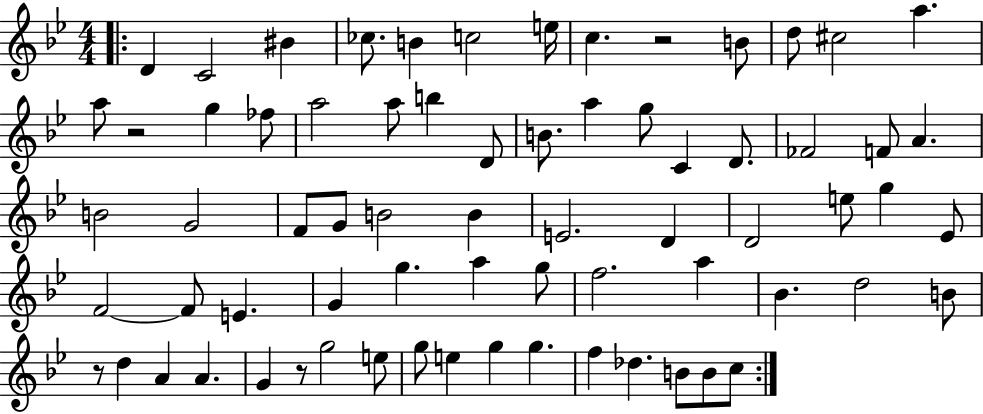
D4/q C4/h B#4/q Cb5/e. B4/q C5/h E5/s C5/q. R/h B4/e D5/e C#5/h A5/q. A5/e R/h G5/q Fb5/e A5/h A5/e B5/q D4/e B4/e. A5/q G5/e C4/q D4/e. Fb4/h F4/e A4/q. B4/h G4/h F4/e G4/e B4/h B4/q E4/h. D4/q D4/h E5/e G5/q Eb4/e F4/h F4/e E4/q. G4/q G5/q. A5/q G5/e F5/h. A5/q Bb4/q. D5/h B4/e R/e D5/q A4/q A4/q. G4/q R/e G5/h E5/e G5/e E5/q G5/q G5/q. F5/q Db5/q. B4/e B4/e C5/e